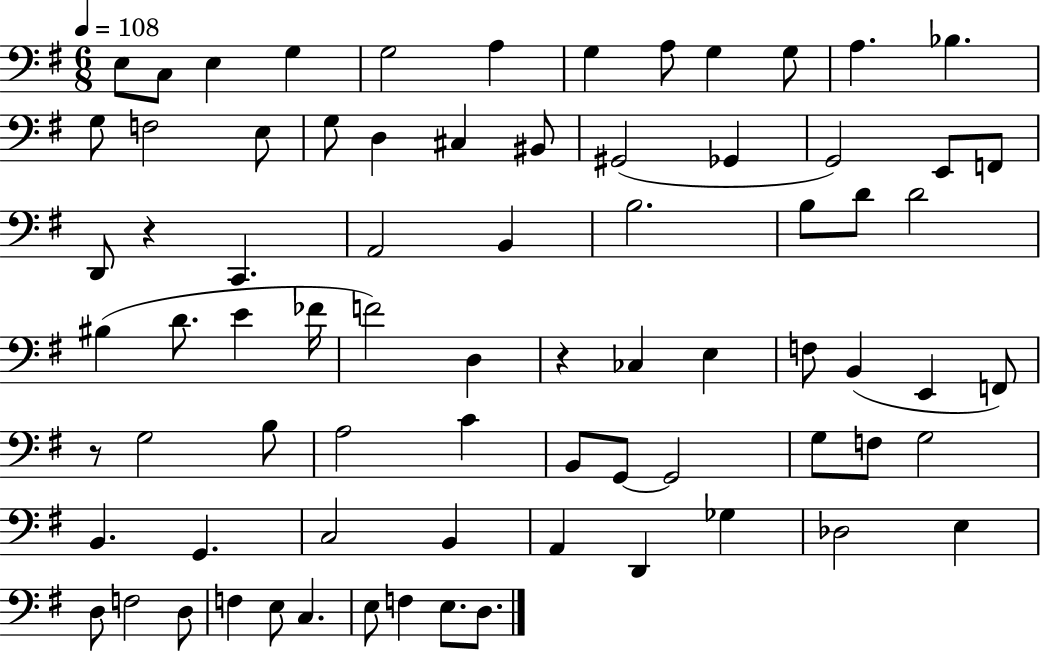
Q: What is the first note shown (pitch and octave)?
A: E3